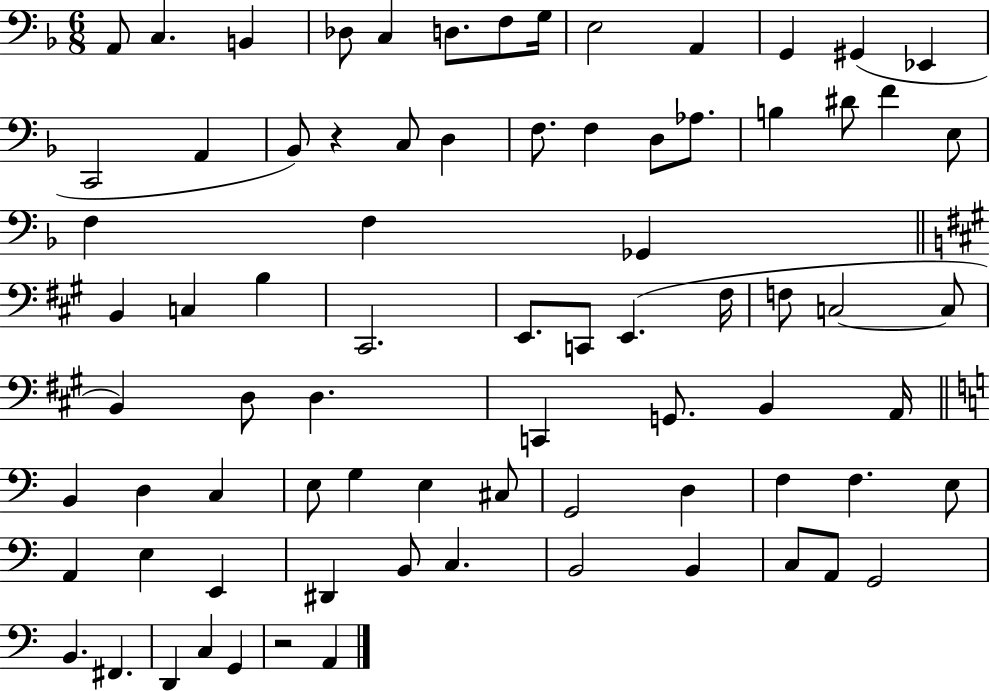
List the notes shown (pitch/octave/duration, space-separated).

A2/e C3/q. B2/q Db3/e C3/q D3/e. F3/e G3/s E3/h A2/q G2/q G#2/q Eb2/q C2/h A2/q Bb2/e R/q C3/e D3/q F3/e. F3/q D3/e Ab3/e. B3/q D#4/e F4/q E3/e F3/q F3/q Gb2/q B2/q C3/q B3/q C#2/h. E2/e. C2/e E2/q. F#3/s F3/e C3/h C3/e B2/q D3/e D3/q. C2/q G2/e. B2/q A2/s B2/q D3/q C3/q E3/e G3/q E3/q C#3/e G2/h D3/q F3/q F3/q. E3/e A2/q E3/q E2/q D#2/q B2/e C3/q. B2/h B2/q C3/e A2/e G2/h B2/q. F#2/q. D2/q C3/q G2/q R/h A2/q